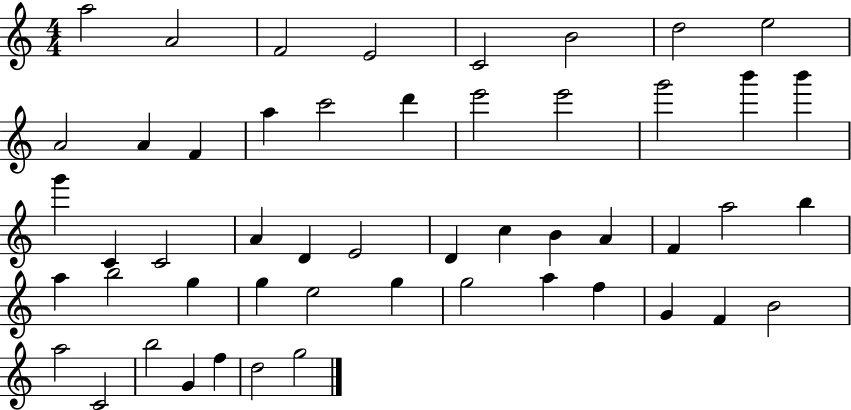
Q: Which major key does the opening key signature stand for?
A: C major